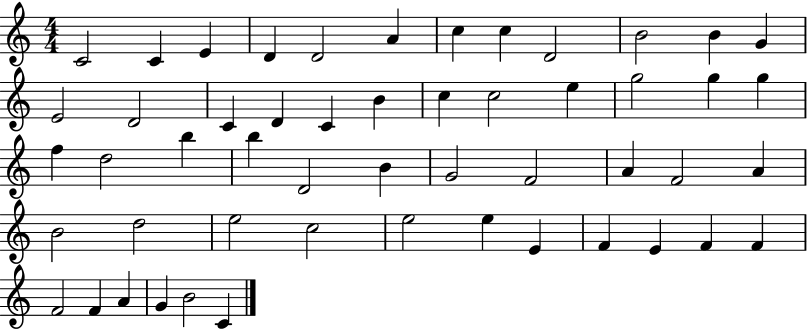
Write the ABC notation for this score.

X:1
T:
M:4/4
L:1/8
K:C
C4 C2 E2 | D2 D4 A2 | c2 c2 D4 | B4 B2 G2 |
E4 D4 | C2 D2 C2 B2 | c2 c4 e2 | g4 g2 g2 |
f2 d4 b2 | b2 D4 B2 | G4 F4 | A2 F4 A2 |
B4 d4 | e4 c4 | e4 e2 E2 | F2 E2 F2 F2 |
F4 F2 A2 | G2 B4 C2 |]